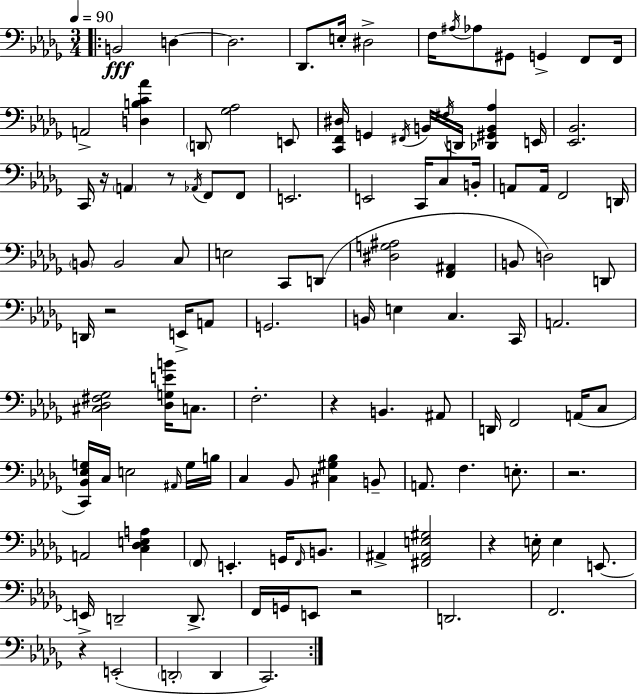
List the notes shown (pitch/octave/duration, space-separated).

B2/h D3/q D3/h. Db2/e. E3/s D#3/h F3/s {A#3/s} Ab3/e G#2/e G2/q F2/e F2/s A2/h [D3,B3,C4,Ab4]/q D2/e [Gb3,Ab3]/h E2/e [C2,F2,D#3]/s G2/q {F#2/s} B2/s {F#3/s} D2/s [Db2,G#2,B2,Ab3]/q E2/s [Eb2,Bb2]/h. C2/s R/s A2/q R/e {Ab2/s} F2/e F2/e E2/h. E2/h C2/s C3/e B2/s A2/e A2/s F2/h D2/s B2/e B2/h C3/e E3/h C2/e D2/e [D#3,G3,A#3]/h [F2,A#2]/q B2/e D3/h D2/e D2/s R/h E2/s A2/e G2/h. B2/s E3/q C3/q. C2/s A2/h. [C#3,Db3,F#3,Gb3]/h [Db3,G3,E4,B4]/s C3/e. F3/h. R/q B2/q. A#2/e D2/s F2/h A2/s C3/e [C2,Bb2,Eb3,G3]/s C3/s E3/h {A#2/s} G3/s B3/s C3/q Bb2/e [C#3,G#3,Bb3]/q B2/e A2/e. F3/q. E3/e. R/h. A2/h [C3,Db3,E3,A3]/q F2/e E2/q. G2/s {F2/s} B2/e. A#2/q [F#2,A#2,E3,G#3]/h R/q E3/s E3/q E2/e. E2/s D2/h D2/e. F2/s G2/s E2/e R/h D2/h. F2/h. R/q E2/h D2/h D2/q C2/h.